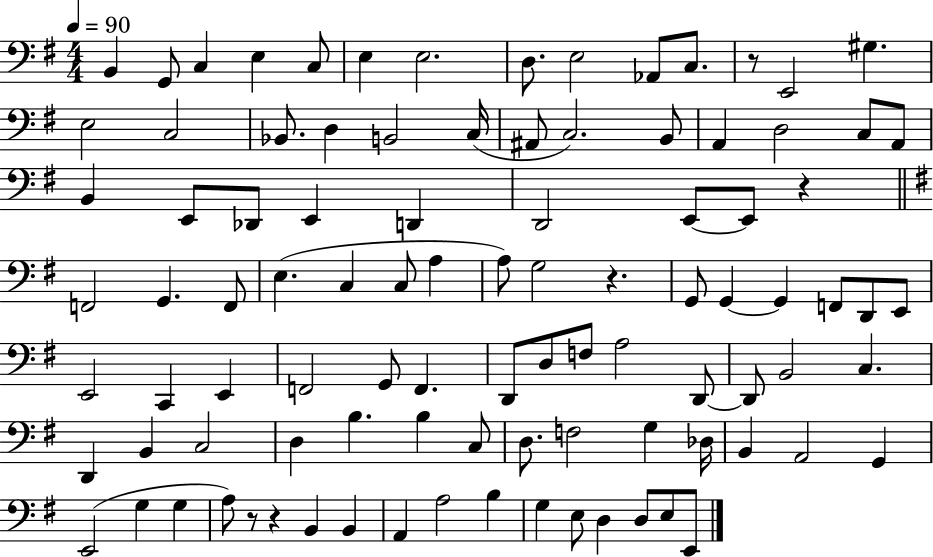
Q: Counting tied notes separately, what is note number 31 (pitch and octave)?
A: D2